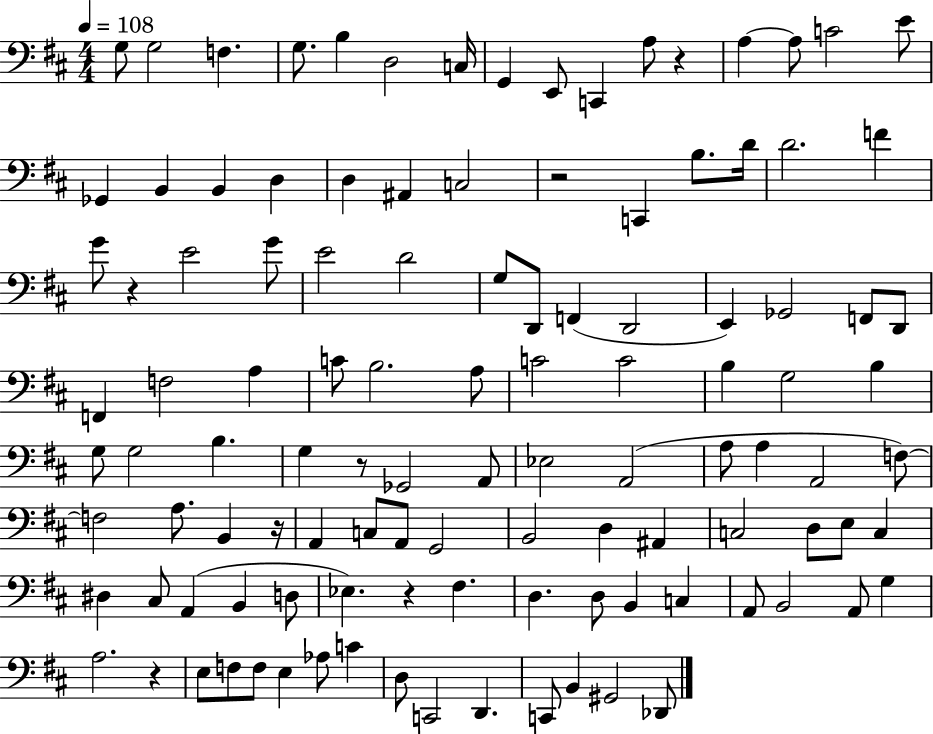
X:1
T:
M:4/4
L:1/8
Q:1/4=108
K:D clef=bass
G, G,4 =F,3 | G,3/2 B,2 D,4 =C,/2 | G,,2 E,, =C,,2 A, z2 | A,2- A, =C4 E |
_G,,2 B,,2 B,,2 D,2 | D,2 ^A,,2 =C,4 | z4 =C,,2 B,3/2 D/2 | D6 =F2 |
G z2 E4 G | E4 D4 | G, D,, (=F,,2 D,,4 | E,,2) _G,,4 =F,, D,, |
=F,,2 =F,4 A,2 | =C B,6 A, | =C4 =C4 | B,2 G,4 B,2 |
G, G,4 B,3 | G,2 z _G,,4 A,, | _E,4 (A,,4 | A, A,2 A,,4 =F,-) |
=F,4 A,3/2 B,,2 z/2 | A,,2 =C, A,, G,,4 | B,,4 D,2 ^A,,2 | =C,4 D, E, =C,2 |
^D,2 C, (A,,2 B,,2 =D, | _E,3) z2 F,3 | D,3 D, B,,2 =C,2 | A,, B,,4 A,, G,2 |
A,6 z2 | E, =F, =F, E,2 _A, =C2 | D, =C,,4 D,,3 | =C,, B,,2 ^G,,4 _D,, |]